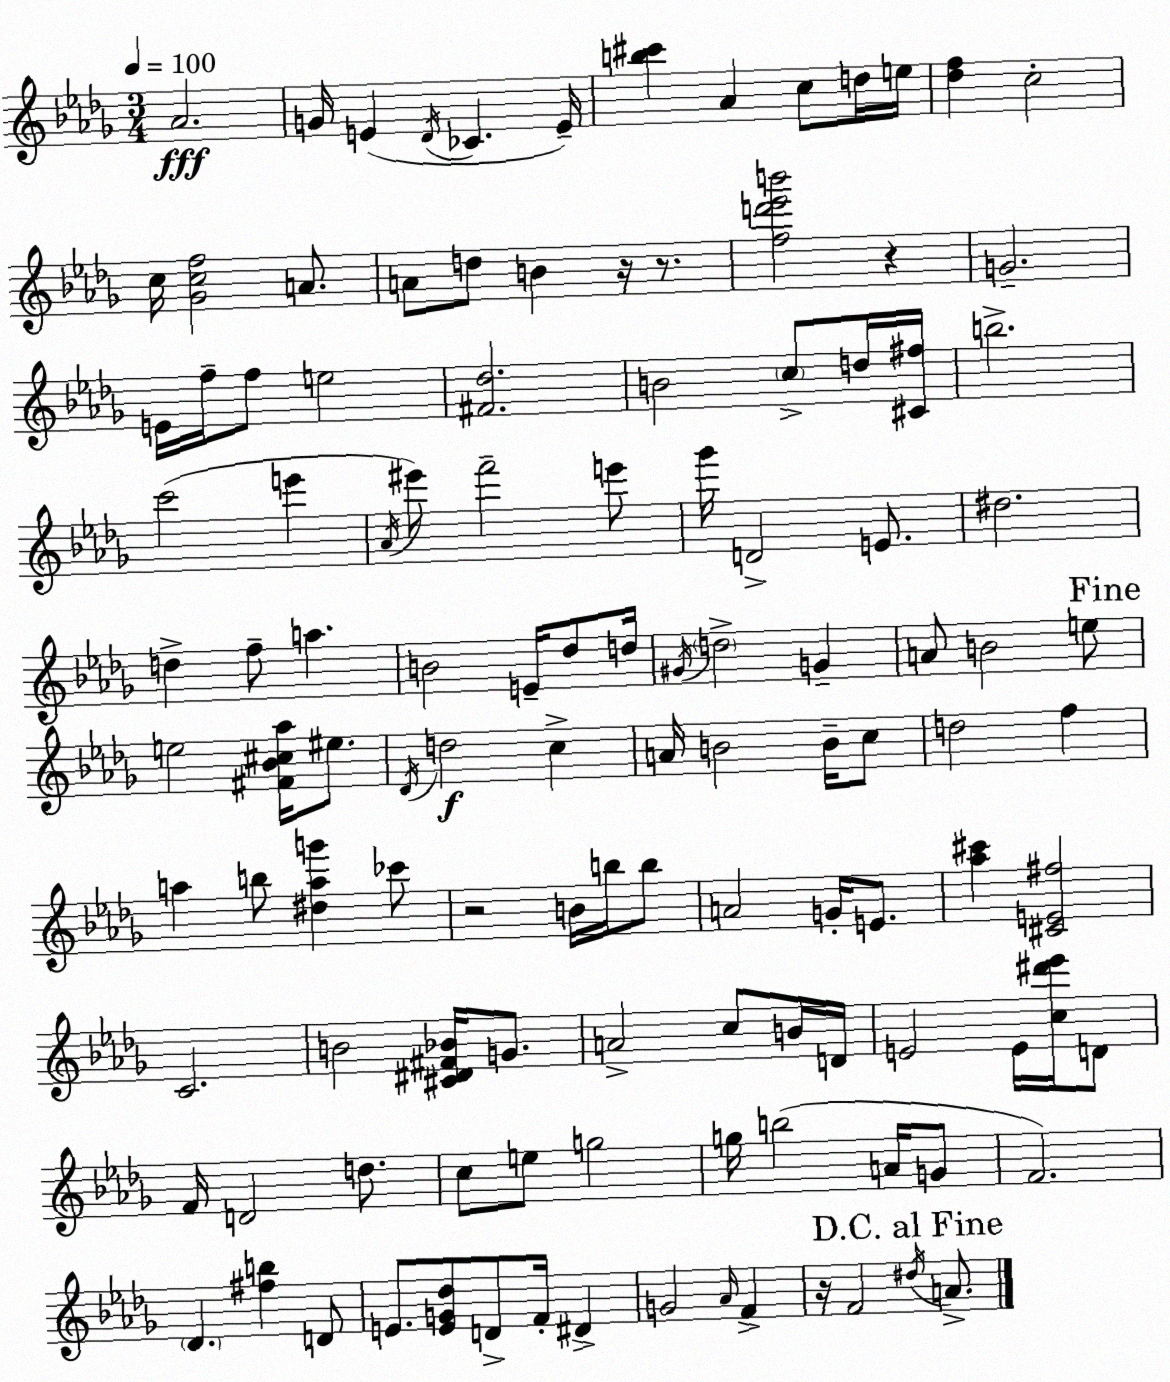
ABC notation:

X:1
T:
M:3/4
L:1/8
Q:1/4=100
K:Bbm
!fff!A6 | =G/2 (=E2 {/D/2} _C3 !tenuto!=E/2) | [=b^c']2 A2 =c =d/2 =e/2 | [df]2 .c4 |
c/2 [Gcf]4 =A3/2 | =A =d =B2 z/2 z3/2 | [f=d'e'=b']4 z2 | !tenuto!=G6 |
=E/2 !tenuto!f/2 f =e4 | [^Fd]6 | =B4 !accent!c =d/2 [^C^f]/2 | !accent!=b6 |
(c'4 =e'2 | {/A/2} ^e') !tenuto!f'4 =e' | g'/2 !accent!=D4 =E3/2 | ^d6 |
!accent!=d2 !tenuto!f =a3 | =B4 !tenuto!=E/2 d =d/2 | {/^G/2} !accent!=d4 !tenuto!=G2 | =A =B4 =e "^Fine"|
=e4 [^FB^ca]/2 ^e3/2 | {/D/2} !f!=d4 !accent!c2 | =A/2 =B4 !tenuto!=B/2 c | =d4 f2 |
=a2 =b [^d=a=g']2 _c' | z4 =B/2 =b/2 =b | =A4 .=G/2 =E3/2 | [a^c']2 [^C=E^f]4 |
C6 | =B4 [^C^D^F_B]/2 =G3/2 | !accent!=A4 c =B/2 =D/2 | =E4 =E/2 [c^d'_e']/2 =D |
F/2 =D4 =d3/2 | c =e =g4 | =g/2 (=b4 =A/2 =G | F6) |
D3 [^f=b]2 =D | =E3/2 [=E=Gd] !accent!=D .F/2 !accent!^D2 | =G4 {A/2} !accent!F2 | z/2 F4 {/^d/2} !accent!=A3/2 "^D.C. al Fine"|]